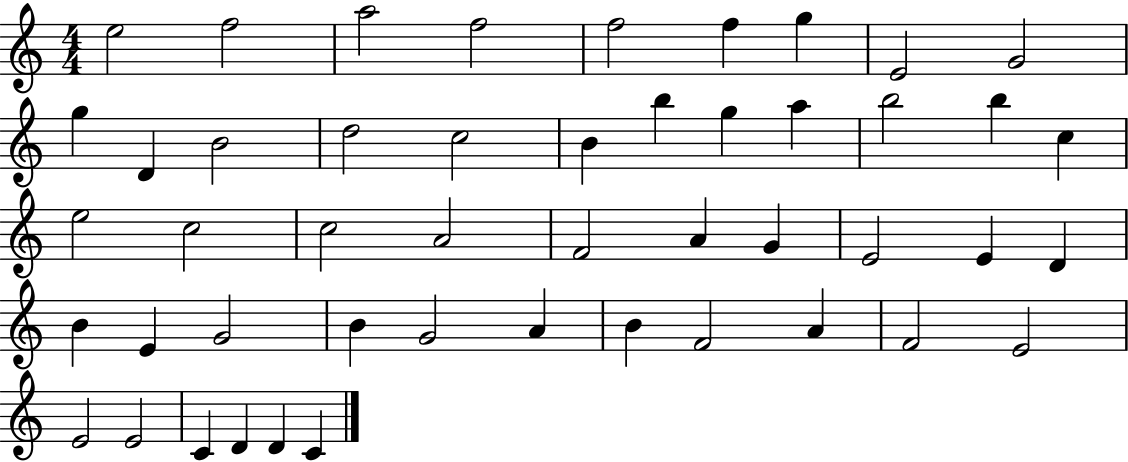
E5/h F5/h A5/h F5/h F5/h F5/q G5/q E4/h G4/h G5/q D4/q B4/h D5/h C5/h B4/q B5/q G5/q A5/q B5/h B5/q C5/q E5/h C5/h C5/h A4/h F4/h A4/q G4/q E4/h E4/q D4/q B4/q E4/q G4/h B4/q G4/h A4/q B4/q F4/h A4/q F4/h E4/h E4/h E4/h C4/q D4/q D4/q C4/q